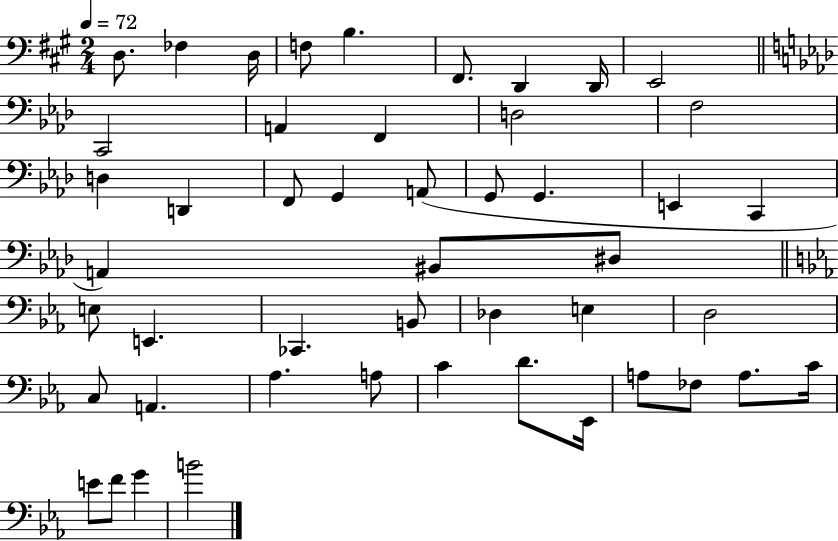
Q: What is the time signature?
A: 2/4